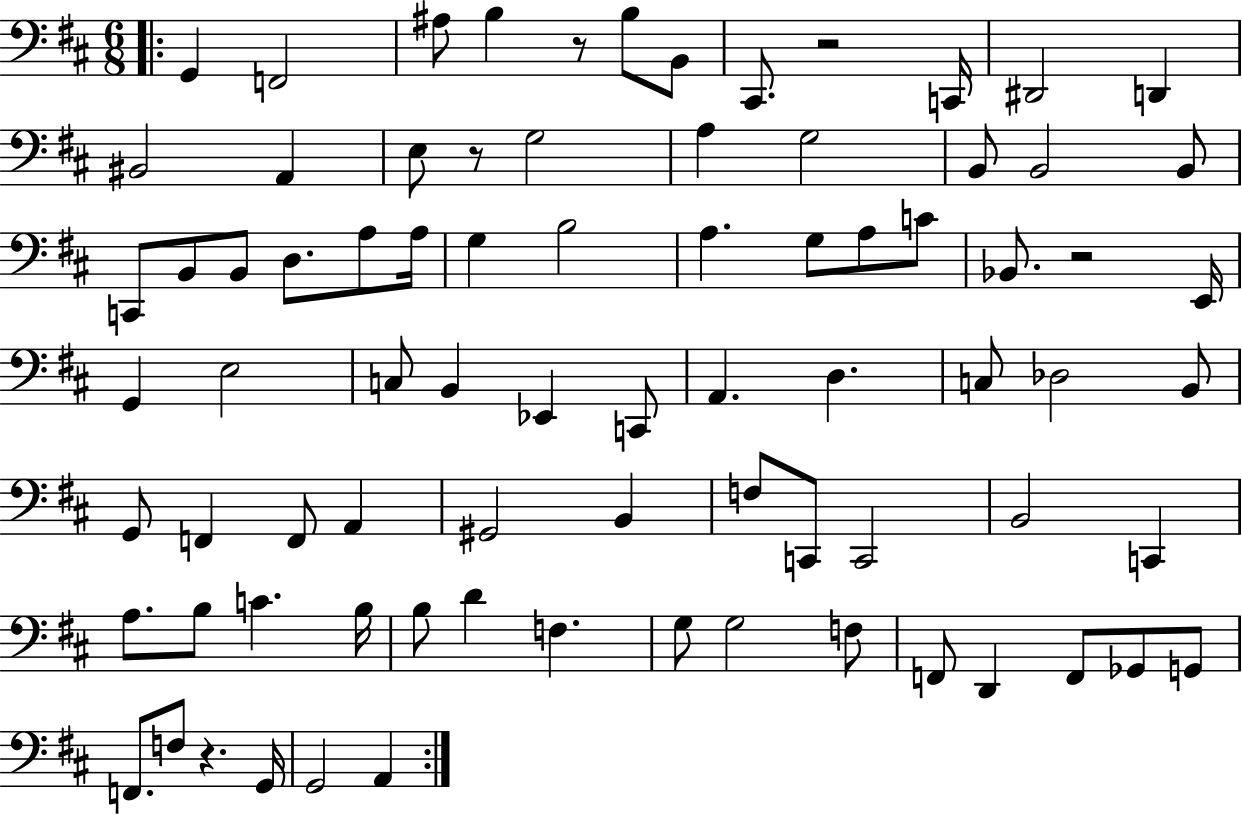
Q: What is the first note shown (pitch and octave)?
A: G2